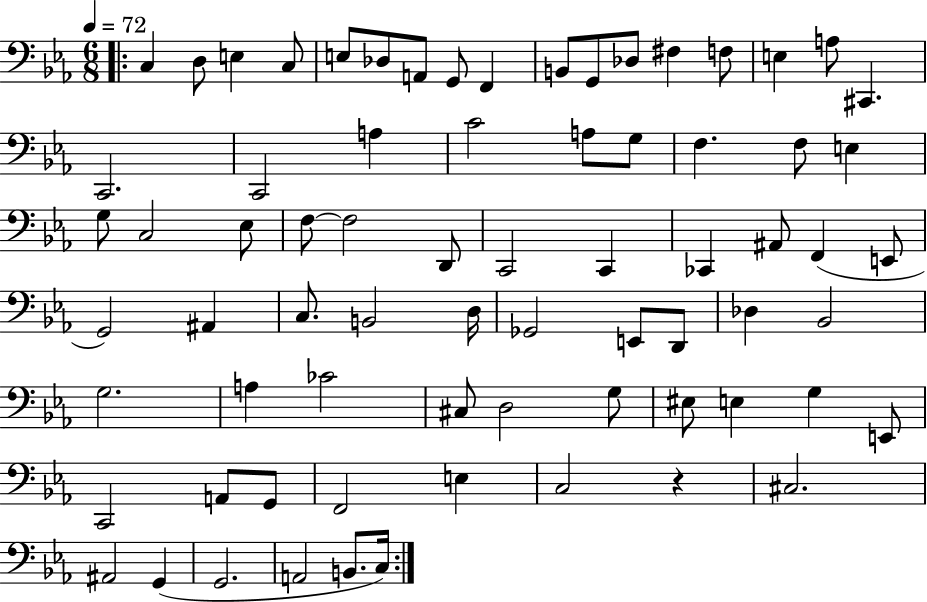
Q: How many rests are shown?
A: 1